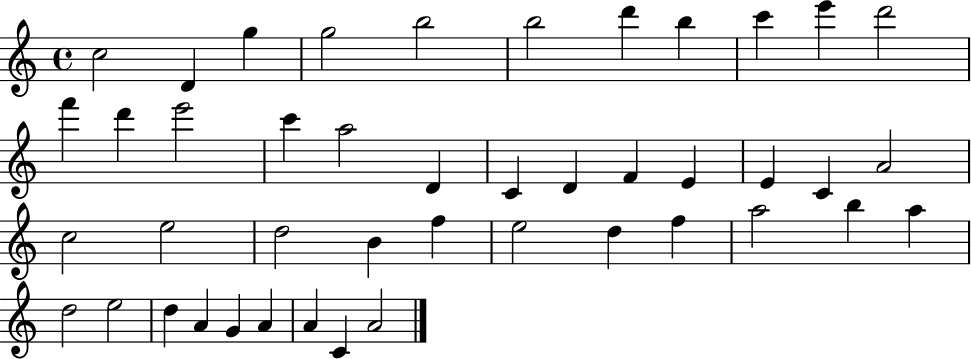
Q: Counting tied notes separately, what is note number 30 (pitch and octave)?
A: E5